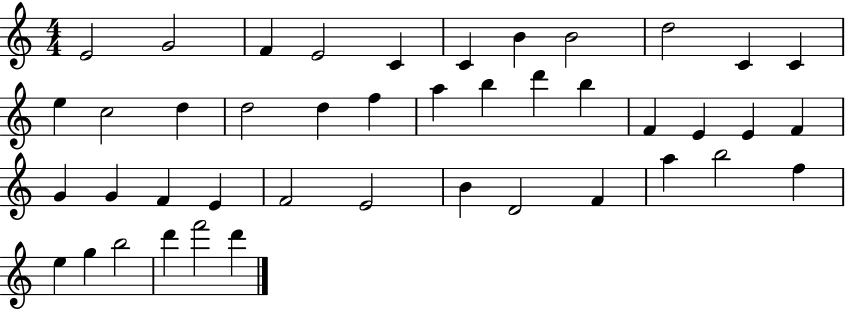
{
  \clef treble
  \numericTimeSignature
  \time 4/4
  \key c \major
  e'2 g'2 | f'4 e'2 c'4 | c'4 b'4 b'2 | d''2 c'4 c'4 | \break e''4 c''2 d''4 | d''2 d''4 f''4 | a''4 b''4 d'''4 b''4 | f'4 e'4 e'4 f'4 | \break g'4 g'4 f'4 e'4 | f'2 e'2 | b'4 d'2 f'4 | a''4 b''2 f''4 | \break e''4 g''4 b''2 | d'''4 f'''2 d'''4 | \bar "|."
}